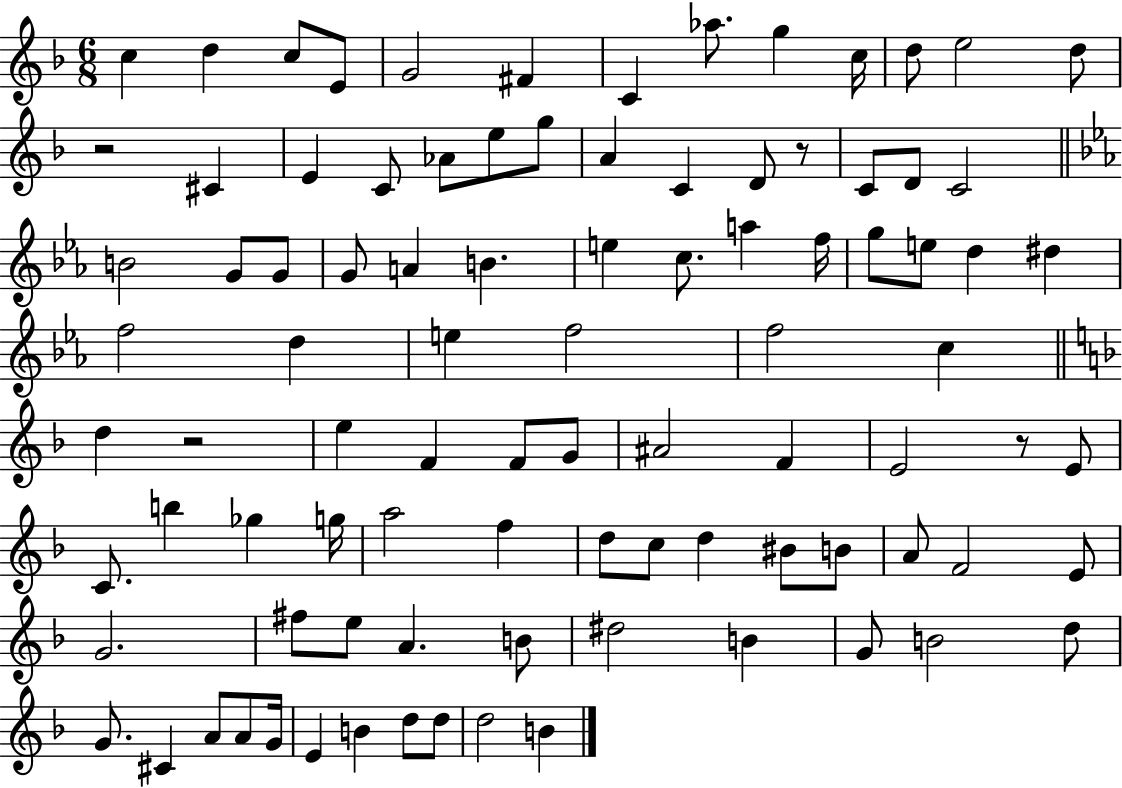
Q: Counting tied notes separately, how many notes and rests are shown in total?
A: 93